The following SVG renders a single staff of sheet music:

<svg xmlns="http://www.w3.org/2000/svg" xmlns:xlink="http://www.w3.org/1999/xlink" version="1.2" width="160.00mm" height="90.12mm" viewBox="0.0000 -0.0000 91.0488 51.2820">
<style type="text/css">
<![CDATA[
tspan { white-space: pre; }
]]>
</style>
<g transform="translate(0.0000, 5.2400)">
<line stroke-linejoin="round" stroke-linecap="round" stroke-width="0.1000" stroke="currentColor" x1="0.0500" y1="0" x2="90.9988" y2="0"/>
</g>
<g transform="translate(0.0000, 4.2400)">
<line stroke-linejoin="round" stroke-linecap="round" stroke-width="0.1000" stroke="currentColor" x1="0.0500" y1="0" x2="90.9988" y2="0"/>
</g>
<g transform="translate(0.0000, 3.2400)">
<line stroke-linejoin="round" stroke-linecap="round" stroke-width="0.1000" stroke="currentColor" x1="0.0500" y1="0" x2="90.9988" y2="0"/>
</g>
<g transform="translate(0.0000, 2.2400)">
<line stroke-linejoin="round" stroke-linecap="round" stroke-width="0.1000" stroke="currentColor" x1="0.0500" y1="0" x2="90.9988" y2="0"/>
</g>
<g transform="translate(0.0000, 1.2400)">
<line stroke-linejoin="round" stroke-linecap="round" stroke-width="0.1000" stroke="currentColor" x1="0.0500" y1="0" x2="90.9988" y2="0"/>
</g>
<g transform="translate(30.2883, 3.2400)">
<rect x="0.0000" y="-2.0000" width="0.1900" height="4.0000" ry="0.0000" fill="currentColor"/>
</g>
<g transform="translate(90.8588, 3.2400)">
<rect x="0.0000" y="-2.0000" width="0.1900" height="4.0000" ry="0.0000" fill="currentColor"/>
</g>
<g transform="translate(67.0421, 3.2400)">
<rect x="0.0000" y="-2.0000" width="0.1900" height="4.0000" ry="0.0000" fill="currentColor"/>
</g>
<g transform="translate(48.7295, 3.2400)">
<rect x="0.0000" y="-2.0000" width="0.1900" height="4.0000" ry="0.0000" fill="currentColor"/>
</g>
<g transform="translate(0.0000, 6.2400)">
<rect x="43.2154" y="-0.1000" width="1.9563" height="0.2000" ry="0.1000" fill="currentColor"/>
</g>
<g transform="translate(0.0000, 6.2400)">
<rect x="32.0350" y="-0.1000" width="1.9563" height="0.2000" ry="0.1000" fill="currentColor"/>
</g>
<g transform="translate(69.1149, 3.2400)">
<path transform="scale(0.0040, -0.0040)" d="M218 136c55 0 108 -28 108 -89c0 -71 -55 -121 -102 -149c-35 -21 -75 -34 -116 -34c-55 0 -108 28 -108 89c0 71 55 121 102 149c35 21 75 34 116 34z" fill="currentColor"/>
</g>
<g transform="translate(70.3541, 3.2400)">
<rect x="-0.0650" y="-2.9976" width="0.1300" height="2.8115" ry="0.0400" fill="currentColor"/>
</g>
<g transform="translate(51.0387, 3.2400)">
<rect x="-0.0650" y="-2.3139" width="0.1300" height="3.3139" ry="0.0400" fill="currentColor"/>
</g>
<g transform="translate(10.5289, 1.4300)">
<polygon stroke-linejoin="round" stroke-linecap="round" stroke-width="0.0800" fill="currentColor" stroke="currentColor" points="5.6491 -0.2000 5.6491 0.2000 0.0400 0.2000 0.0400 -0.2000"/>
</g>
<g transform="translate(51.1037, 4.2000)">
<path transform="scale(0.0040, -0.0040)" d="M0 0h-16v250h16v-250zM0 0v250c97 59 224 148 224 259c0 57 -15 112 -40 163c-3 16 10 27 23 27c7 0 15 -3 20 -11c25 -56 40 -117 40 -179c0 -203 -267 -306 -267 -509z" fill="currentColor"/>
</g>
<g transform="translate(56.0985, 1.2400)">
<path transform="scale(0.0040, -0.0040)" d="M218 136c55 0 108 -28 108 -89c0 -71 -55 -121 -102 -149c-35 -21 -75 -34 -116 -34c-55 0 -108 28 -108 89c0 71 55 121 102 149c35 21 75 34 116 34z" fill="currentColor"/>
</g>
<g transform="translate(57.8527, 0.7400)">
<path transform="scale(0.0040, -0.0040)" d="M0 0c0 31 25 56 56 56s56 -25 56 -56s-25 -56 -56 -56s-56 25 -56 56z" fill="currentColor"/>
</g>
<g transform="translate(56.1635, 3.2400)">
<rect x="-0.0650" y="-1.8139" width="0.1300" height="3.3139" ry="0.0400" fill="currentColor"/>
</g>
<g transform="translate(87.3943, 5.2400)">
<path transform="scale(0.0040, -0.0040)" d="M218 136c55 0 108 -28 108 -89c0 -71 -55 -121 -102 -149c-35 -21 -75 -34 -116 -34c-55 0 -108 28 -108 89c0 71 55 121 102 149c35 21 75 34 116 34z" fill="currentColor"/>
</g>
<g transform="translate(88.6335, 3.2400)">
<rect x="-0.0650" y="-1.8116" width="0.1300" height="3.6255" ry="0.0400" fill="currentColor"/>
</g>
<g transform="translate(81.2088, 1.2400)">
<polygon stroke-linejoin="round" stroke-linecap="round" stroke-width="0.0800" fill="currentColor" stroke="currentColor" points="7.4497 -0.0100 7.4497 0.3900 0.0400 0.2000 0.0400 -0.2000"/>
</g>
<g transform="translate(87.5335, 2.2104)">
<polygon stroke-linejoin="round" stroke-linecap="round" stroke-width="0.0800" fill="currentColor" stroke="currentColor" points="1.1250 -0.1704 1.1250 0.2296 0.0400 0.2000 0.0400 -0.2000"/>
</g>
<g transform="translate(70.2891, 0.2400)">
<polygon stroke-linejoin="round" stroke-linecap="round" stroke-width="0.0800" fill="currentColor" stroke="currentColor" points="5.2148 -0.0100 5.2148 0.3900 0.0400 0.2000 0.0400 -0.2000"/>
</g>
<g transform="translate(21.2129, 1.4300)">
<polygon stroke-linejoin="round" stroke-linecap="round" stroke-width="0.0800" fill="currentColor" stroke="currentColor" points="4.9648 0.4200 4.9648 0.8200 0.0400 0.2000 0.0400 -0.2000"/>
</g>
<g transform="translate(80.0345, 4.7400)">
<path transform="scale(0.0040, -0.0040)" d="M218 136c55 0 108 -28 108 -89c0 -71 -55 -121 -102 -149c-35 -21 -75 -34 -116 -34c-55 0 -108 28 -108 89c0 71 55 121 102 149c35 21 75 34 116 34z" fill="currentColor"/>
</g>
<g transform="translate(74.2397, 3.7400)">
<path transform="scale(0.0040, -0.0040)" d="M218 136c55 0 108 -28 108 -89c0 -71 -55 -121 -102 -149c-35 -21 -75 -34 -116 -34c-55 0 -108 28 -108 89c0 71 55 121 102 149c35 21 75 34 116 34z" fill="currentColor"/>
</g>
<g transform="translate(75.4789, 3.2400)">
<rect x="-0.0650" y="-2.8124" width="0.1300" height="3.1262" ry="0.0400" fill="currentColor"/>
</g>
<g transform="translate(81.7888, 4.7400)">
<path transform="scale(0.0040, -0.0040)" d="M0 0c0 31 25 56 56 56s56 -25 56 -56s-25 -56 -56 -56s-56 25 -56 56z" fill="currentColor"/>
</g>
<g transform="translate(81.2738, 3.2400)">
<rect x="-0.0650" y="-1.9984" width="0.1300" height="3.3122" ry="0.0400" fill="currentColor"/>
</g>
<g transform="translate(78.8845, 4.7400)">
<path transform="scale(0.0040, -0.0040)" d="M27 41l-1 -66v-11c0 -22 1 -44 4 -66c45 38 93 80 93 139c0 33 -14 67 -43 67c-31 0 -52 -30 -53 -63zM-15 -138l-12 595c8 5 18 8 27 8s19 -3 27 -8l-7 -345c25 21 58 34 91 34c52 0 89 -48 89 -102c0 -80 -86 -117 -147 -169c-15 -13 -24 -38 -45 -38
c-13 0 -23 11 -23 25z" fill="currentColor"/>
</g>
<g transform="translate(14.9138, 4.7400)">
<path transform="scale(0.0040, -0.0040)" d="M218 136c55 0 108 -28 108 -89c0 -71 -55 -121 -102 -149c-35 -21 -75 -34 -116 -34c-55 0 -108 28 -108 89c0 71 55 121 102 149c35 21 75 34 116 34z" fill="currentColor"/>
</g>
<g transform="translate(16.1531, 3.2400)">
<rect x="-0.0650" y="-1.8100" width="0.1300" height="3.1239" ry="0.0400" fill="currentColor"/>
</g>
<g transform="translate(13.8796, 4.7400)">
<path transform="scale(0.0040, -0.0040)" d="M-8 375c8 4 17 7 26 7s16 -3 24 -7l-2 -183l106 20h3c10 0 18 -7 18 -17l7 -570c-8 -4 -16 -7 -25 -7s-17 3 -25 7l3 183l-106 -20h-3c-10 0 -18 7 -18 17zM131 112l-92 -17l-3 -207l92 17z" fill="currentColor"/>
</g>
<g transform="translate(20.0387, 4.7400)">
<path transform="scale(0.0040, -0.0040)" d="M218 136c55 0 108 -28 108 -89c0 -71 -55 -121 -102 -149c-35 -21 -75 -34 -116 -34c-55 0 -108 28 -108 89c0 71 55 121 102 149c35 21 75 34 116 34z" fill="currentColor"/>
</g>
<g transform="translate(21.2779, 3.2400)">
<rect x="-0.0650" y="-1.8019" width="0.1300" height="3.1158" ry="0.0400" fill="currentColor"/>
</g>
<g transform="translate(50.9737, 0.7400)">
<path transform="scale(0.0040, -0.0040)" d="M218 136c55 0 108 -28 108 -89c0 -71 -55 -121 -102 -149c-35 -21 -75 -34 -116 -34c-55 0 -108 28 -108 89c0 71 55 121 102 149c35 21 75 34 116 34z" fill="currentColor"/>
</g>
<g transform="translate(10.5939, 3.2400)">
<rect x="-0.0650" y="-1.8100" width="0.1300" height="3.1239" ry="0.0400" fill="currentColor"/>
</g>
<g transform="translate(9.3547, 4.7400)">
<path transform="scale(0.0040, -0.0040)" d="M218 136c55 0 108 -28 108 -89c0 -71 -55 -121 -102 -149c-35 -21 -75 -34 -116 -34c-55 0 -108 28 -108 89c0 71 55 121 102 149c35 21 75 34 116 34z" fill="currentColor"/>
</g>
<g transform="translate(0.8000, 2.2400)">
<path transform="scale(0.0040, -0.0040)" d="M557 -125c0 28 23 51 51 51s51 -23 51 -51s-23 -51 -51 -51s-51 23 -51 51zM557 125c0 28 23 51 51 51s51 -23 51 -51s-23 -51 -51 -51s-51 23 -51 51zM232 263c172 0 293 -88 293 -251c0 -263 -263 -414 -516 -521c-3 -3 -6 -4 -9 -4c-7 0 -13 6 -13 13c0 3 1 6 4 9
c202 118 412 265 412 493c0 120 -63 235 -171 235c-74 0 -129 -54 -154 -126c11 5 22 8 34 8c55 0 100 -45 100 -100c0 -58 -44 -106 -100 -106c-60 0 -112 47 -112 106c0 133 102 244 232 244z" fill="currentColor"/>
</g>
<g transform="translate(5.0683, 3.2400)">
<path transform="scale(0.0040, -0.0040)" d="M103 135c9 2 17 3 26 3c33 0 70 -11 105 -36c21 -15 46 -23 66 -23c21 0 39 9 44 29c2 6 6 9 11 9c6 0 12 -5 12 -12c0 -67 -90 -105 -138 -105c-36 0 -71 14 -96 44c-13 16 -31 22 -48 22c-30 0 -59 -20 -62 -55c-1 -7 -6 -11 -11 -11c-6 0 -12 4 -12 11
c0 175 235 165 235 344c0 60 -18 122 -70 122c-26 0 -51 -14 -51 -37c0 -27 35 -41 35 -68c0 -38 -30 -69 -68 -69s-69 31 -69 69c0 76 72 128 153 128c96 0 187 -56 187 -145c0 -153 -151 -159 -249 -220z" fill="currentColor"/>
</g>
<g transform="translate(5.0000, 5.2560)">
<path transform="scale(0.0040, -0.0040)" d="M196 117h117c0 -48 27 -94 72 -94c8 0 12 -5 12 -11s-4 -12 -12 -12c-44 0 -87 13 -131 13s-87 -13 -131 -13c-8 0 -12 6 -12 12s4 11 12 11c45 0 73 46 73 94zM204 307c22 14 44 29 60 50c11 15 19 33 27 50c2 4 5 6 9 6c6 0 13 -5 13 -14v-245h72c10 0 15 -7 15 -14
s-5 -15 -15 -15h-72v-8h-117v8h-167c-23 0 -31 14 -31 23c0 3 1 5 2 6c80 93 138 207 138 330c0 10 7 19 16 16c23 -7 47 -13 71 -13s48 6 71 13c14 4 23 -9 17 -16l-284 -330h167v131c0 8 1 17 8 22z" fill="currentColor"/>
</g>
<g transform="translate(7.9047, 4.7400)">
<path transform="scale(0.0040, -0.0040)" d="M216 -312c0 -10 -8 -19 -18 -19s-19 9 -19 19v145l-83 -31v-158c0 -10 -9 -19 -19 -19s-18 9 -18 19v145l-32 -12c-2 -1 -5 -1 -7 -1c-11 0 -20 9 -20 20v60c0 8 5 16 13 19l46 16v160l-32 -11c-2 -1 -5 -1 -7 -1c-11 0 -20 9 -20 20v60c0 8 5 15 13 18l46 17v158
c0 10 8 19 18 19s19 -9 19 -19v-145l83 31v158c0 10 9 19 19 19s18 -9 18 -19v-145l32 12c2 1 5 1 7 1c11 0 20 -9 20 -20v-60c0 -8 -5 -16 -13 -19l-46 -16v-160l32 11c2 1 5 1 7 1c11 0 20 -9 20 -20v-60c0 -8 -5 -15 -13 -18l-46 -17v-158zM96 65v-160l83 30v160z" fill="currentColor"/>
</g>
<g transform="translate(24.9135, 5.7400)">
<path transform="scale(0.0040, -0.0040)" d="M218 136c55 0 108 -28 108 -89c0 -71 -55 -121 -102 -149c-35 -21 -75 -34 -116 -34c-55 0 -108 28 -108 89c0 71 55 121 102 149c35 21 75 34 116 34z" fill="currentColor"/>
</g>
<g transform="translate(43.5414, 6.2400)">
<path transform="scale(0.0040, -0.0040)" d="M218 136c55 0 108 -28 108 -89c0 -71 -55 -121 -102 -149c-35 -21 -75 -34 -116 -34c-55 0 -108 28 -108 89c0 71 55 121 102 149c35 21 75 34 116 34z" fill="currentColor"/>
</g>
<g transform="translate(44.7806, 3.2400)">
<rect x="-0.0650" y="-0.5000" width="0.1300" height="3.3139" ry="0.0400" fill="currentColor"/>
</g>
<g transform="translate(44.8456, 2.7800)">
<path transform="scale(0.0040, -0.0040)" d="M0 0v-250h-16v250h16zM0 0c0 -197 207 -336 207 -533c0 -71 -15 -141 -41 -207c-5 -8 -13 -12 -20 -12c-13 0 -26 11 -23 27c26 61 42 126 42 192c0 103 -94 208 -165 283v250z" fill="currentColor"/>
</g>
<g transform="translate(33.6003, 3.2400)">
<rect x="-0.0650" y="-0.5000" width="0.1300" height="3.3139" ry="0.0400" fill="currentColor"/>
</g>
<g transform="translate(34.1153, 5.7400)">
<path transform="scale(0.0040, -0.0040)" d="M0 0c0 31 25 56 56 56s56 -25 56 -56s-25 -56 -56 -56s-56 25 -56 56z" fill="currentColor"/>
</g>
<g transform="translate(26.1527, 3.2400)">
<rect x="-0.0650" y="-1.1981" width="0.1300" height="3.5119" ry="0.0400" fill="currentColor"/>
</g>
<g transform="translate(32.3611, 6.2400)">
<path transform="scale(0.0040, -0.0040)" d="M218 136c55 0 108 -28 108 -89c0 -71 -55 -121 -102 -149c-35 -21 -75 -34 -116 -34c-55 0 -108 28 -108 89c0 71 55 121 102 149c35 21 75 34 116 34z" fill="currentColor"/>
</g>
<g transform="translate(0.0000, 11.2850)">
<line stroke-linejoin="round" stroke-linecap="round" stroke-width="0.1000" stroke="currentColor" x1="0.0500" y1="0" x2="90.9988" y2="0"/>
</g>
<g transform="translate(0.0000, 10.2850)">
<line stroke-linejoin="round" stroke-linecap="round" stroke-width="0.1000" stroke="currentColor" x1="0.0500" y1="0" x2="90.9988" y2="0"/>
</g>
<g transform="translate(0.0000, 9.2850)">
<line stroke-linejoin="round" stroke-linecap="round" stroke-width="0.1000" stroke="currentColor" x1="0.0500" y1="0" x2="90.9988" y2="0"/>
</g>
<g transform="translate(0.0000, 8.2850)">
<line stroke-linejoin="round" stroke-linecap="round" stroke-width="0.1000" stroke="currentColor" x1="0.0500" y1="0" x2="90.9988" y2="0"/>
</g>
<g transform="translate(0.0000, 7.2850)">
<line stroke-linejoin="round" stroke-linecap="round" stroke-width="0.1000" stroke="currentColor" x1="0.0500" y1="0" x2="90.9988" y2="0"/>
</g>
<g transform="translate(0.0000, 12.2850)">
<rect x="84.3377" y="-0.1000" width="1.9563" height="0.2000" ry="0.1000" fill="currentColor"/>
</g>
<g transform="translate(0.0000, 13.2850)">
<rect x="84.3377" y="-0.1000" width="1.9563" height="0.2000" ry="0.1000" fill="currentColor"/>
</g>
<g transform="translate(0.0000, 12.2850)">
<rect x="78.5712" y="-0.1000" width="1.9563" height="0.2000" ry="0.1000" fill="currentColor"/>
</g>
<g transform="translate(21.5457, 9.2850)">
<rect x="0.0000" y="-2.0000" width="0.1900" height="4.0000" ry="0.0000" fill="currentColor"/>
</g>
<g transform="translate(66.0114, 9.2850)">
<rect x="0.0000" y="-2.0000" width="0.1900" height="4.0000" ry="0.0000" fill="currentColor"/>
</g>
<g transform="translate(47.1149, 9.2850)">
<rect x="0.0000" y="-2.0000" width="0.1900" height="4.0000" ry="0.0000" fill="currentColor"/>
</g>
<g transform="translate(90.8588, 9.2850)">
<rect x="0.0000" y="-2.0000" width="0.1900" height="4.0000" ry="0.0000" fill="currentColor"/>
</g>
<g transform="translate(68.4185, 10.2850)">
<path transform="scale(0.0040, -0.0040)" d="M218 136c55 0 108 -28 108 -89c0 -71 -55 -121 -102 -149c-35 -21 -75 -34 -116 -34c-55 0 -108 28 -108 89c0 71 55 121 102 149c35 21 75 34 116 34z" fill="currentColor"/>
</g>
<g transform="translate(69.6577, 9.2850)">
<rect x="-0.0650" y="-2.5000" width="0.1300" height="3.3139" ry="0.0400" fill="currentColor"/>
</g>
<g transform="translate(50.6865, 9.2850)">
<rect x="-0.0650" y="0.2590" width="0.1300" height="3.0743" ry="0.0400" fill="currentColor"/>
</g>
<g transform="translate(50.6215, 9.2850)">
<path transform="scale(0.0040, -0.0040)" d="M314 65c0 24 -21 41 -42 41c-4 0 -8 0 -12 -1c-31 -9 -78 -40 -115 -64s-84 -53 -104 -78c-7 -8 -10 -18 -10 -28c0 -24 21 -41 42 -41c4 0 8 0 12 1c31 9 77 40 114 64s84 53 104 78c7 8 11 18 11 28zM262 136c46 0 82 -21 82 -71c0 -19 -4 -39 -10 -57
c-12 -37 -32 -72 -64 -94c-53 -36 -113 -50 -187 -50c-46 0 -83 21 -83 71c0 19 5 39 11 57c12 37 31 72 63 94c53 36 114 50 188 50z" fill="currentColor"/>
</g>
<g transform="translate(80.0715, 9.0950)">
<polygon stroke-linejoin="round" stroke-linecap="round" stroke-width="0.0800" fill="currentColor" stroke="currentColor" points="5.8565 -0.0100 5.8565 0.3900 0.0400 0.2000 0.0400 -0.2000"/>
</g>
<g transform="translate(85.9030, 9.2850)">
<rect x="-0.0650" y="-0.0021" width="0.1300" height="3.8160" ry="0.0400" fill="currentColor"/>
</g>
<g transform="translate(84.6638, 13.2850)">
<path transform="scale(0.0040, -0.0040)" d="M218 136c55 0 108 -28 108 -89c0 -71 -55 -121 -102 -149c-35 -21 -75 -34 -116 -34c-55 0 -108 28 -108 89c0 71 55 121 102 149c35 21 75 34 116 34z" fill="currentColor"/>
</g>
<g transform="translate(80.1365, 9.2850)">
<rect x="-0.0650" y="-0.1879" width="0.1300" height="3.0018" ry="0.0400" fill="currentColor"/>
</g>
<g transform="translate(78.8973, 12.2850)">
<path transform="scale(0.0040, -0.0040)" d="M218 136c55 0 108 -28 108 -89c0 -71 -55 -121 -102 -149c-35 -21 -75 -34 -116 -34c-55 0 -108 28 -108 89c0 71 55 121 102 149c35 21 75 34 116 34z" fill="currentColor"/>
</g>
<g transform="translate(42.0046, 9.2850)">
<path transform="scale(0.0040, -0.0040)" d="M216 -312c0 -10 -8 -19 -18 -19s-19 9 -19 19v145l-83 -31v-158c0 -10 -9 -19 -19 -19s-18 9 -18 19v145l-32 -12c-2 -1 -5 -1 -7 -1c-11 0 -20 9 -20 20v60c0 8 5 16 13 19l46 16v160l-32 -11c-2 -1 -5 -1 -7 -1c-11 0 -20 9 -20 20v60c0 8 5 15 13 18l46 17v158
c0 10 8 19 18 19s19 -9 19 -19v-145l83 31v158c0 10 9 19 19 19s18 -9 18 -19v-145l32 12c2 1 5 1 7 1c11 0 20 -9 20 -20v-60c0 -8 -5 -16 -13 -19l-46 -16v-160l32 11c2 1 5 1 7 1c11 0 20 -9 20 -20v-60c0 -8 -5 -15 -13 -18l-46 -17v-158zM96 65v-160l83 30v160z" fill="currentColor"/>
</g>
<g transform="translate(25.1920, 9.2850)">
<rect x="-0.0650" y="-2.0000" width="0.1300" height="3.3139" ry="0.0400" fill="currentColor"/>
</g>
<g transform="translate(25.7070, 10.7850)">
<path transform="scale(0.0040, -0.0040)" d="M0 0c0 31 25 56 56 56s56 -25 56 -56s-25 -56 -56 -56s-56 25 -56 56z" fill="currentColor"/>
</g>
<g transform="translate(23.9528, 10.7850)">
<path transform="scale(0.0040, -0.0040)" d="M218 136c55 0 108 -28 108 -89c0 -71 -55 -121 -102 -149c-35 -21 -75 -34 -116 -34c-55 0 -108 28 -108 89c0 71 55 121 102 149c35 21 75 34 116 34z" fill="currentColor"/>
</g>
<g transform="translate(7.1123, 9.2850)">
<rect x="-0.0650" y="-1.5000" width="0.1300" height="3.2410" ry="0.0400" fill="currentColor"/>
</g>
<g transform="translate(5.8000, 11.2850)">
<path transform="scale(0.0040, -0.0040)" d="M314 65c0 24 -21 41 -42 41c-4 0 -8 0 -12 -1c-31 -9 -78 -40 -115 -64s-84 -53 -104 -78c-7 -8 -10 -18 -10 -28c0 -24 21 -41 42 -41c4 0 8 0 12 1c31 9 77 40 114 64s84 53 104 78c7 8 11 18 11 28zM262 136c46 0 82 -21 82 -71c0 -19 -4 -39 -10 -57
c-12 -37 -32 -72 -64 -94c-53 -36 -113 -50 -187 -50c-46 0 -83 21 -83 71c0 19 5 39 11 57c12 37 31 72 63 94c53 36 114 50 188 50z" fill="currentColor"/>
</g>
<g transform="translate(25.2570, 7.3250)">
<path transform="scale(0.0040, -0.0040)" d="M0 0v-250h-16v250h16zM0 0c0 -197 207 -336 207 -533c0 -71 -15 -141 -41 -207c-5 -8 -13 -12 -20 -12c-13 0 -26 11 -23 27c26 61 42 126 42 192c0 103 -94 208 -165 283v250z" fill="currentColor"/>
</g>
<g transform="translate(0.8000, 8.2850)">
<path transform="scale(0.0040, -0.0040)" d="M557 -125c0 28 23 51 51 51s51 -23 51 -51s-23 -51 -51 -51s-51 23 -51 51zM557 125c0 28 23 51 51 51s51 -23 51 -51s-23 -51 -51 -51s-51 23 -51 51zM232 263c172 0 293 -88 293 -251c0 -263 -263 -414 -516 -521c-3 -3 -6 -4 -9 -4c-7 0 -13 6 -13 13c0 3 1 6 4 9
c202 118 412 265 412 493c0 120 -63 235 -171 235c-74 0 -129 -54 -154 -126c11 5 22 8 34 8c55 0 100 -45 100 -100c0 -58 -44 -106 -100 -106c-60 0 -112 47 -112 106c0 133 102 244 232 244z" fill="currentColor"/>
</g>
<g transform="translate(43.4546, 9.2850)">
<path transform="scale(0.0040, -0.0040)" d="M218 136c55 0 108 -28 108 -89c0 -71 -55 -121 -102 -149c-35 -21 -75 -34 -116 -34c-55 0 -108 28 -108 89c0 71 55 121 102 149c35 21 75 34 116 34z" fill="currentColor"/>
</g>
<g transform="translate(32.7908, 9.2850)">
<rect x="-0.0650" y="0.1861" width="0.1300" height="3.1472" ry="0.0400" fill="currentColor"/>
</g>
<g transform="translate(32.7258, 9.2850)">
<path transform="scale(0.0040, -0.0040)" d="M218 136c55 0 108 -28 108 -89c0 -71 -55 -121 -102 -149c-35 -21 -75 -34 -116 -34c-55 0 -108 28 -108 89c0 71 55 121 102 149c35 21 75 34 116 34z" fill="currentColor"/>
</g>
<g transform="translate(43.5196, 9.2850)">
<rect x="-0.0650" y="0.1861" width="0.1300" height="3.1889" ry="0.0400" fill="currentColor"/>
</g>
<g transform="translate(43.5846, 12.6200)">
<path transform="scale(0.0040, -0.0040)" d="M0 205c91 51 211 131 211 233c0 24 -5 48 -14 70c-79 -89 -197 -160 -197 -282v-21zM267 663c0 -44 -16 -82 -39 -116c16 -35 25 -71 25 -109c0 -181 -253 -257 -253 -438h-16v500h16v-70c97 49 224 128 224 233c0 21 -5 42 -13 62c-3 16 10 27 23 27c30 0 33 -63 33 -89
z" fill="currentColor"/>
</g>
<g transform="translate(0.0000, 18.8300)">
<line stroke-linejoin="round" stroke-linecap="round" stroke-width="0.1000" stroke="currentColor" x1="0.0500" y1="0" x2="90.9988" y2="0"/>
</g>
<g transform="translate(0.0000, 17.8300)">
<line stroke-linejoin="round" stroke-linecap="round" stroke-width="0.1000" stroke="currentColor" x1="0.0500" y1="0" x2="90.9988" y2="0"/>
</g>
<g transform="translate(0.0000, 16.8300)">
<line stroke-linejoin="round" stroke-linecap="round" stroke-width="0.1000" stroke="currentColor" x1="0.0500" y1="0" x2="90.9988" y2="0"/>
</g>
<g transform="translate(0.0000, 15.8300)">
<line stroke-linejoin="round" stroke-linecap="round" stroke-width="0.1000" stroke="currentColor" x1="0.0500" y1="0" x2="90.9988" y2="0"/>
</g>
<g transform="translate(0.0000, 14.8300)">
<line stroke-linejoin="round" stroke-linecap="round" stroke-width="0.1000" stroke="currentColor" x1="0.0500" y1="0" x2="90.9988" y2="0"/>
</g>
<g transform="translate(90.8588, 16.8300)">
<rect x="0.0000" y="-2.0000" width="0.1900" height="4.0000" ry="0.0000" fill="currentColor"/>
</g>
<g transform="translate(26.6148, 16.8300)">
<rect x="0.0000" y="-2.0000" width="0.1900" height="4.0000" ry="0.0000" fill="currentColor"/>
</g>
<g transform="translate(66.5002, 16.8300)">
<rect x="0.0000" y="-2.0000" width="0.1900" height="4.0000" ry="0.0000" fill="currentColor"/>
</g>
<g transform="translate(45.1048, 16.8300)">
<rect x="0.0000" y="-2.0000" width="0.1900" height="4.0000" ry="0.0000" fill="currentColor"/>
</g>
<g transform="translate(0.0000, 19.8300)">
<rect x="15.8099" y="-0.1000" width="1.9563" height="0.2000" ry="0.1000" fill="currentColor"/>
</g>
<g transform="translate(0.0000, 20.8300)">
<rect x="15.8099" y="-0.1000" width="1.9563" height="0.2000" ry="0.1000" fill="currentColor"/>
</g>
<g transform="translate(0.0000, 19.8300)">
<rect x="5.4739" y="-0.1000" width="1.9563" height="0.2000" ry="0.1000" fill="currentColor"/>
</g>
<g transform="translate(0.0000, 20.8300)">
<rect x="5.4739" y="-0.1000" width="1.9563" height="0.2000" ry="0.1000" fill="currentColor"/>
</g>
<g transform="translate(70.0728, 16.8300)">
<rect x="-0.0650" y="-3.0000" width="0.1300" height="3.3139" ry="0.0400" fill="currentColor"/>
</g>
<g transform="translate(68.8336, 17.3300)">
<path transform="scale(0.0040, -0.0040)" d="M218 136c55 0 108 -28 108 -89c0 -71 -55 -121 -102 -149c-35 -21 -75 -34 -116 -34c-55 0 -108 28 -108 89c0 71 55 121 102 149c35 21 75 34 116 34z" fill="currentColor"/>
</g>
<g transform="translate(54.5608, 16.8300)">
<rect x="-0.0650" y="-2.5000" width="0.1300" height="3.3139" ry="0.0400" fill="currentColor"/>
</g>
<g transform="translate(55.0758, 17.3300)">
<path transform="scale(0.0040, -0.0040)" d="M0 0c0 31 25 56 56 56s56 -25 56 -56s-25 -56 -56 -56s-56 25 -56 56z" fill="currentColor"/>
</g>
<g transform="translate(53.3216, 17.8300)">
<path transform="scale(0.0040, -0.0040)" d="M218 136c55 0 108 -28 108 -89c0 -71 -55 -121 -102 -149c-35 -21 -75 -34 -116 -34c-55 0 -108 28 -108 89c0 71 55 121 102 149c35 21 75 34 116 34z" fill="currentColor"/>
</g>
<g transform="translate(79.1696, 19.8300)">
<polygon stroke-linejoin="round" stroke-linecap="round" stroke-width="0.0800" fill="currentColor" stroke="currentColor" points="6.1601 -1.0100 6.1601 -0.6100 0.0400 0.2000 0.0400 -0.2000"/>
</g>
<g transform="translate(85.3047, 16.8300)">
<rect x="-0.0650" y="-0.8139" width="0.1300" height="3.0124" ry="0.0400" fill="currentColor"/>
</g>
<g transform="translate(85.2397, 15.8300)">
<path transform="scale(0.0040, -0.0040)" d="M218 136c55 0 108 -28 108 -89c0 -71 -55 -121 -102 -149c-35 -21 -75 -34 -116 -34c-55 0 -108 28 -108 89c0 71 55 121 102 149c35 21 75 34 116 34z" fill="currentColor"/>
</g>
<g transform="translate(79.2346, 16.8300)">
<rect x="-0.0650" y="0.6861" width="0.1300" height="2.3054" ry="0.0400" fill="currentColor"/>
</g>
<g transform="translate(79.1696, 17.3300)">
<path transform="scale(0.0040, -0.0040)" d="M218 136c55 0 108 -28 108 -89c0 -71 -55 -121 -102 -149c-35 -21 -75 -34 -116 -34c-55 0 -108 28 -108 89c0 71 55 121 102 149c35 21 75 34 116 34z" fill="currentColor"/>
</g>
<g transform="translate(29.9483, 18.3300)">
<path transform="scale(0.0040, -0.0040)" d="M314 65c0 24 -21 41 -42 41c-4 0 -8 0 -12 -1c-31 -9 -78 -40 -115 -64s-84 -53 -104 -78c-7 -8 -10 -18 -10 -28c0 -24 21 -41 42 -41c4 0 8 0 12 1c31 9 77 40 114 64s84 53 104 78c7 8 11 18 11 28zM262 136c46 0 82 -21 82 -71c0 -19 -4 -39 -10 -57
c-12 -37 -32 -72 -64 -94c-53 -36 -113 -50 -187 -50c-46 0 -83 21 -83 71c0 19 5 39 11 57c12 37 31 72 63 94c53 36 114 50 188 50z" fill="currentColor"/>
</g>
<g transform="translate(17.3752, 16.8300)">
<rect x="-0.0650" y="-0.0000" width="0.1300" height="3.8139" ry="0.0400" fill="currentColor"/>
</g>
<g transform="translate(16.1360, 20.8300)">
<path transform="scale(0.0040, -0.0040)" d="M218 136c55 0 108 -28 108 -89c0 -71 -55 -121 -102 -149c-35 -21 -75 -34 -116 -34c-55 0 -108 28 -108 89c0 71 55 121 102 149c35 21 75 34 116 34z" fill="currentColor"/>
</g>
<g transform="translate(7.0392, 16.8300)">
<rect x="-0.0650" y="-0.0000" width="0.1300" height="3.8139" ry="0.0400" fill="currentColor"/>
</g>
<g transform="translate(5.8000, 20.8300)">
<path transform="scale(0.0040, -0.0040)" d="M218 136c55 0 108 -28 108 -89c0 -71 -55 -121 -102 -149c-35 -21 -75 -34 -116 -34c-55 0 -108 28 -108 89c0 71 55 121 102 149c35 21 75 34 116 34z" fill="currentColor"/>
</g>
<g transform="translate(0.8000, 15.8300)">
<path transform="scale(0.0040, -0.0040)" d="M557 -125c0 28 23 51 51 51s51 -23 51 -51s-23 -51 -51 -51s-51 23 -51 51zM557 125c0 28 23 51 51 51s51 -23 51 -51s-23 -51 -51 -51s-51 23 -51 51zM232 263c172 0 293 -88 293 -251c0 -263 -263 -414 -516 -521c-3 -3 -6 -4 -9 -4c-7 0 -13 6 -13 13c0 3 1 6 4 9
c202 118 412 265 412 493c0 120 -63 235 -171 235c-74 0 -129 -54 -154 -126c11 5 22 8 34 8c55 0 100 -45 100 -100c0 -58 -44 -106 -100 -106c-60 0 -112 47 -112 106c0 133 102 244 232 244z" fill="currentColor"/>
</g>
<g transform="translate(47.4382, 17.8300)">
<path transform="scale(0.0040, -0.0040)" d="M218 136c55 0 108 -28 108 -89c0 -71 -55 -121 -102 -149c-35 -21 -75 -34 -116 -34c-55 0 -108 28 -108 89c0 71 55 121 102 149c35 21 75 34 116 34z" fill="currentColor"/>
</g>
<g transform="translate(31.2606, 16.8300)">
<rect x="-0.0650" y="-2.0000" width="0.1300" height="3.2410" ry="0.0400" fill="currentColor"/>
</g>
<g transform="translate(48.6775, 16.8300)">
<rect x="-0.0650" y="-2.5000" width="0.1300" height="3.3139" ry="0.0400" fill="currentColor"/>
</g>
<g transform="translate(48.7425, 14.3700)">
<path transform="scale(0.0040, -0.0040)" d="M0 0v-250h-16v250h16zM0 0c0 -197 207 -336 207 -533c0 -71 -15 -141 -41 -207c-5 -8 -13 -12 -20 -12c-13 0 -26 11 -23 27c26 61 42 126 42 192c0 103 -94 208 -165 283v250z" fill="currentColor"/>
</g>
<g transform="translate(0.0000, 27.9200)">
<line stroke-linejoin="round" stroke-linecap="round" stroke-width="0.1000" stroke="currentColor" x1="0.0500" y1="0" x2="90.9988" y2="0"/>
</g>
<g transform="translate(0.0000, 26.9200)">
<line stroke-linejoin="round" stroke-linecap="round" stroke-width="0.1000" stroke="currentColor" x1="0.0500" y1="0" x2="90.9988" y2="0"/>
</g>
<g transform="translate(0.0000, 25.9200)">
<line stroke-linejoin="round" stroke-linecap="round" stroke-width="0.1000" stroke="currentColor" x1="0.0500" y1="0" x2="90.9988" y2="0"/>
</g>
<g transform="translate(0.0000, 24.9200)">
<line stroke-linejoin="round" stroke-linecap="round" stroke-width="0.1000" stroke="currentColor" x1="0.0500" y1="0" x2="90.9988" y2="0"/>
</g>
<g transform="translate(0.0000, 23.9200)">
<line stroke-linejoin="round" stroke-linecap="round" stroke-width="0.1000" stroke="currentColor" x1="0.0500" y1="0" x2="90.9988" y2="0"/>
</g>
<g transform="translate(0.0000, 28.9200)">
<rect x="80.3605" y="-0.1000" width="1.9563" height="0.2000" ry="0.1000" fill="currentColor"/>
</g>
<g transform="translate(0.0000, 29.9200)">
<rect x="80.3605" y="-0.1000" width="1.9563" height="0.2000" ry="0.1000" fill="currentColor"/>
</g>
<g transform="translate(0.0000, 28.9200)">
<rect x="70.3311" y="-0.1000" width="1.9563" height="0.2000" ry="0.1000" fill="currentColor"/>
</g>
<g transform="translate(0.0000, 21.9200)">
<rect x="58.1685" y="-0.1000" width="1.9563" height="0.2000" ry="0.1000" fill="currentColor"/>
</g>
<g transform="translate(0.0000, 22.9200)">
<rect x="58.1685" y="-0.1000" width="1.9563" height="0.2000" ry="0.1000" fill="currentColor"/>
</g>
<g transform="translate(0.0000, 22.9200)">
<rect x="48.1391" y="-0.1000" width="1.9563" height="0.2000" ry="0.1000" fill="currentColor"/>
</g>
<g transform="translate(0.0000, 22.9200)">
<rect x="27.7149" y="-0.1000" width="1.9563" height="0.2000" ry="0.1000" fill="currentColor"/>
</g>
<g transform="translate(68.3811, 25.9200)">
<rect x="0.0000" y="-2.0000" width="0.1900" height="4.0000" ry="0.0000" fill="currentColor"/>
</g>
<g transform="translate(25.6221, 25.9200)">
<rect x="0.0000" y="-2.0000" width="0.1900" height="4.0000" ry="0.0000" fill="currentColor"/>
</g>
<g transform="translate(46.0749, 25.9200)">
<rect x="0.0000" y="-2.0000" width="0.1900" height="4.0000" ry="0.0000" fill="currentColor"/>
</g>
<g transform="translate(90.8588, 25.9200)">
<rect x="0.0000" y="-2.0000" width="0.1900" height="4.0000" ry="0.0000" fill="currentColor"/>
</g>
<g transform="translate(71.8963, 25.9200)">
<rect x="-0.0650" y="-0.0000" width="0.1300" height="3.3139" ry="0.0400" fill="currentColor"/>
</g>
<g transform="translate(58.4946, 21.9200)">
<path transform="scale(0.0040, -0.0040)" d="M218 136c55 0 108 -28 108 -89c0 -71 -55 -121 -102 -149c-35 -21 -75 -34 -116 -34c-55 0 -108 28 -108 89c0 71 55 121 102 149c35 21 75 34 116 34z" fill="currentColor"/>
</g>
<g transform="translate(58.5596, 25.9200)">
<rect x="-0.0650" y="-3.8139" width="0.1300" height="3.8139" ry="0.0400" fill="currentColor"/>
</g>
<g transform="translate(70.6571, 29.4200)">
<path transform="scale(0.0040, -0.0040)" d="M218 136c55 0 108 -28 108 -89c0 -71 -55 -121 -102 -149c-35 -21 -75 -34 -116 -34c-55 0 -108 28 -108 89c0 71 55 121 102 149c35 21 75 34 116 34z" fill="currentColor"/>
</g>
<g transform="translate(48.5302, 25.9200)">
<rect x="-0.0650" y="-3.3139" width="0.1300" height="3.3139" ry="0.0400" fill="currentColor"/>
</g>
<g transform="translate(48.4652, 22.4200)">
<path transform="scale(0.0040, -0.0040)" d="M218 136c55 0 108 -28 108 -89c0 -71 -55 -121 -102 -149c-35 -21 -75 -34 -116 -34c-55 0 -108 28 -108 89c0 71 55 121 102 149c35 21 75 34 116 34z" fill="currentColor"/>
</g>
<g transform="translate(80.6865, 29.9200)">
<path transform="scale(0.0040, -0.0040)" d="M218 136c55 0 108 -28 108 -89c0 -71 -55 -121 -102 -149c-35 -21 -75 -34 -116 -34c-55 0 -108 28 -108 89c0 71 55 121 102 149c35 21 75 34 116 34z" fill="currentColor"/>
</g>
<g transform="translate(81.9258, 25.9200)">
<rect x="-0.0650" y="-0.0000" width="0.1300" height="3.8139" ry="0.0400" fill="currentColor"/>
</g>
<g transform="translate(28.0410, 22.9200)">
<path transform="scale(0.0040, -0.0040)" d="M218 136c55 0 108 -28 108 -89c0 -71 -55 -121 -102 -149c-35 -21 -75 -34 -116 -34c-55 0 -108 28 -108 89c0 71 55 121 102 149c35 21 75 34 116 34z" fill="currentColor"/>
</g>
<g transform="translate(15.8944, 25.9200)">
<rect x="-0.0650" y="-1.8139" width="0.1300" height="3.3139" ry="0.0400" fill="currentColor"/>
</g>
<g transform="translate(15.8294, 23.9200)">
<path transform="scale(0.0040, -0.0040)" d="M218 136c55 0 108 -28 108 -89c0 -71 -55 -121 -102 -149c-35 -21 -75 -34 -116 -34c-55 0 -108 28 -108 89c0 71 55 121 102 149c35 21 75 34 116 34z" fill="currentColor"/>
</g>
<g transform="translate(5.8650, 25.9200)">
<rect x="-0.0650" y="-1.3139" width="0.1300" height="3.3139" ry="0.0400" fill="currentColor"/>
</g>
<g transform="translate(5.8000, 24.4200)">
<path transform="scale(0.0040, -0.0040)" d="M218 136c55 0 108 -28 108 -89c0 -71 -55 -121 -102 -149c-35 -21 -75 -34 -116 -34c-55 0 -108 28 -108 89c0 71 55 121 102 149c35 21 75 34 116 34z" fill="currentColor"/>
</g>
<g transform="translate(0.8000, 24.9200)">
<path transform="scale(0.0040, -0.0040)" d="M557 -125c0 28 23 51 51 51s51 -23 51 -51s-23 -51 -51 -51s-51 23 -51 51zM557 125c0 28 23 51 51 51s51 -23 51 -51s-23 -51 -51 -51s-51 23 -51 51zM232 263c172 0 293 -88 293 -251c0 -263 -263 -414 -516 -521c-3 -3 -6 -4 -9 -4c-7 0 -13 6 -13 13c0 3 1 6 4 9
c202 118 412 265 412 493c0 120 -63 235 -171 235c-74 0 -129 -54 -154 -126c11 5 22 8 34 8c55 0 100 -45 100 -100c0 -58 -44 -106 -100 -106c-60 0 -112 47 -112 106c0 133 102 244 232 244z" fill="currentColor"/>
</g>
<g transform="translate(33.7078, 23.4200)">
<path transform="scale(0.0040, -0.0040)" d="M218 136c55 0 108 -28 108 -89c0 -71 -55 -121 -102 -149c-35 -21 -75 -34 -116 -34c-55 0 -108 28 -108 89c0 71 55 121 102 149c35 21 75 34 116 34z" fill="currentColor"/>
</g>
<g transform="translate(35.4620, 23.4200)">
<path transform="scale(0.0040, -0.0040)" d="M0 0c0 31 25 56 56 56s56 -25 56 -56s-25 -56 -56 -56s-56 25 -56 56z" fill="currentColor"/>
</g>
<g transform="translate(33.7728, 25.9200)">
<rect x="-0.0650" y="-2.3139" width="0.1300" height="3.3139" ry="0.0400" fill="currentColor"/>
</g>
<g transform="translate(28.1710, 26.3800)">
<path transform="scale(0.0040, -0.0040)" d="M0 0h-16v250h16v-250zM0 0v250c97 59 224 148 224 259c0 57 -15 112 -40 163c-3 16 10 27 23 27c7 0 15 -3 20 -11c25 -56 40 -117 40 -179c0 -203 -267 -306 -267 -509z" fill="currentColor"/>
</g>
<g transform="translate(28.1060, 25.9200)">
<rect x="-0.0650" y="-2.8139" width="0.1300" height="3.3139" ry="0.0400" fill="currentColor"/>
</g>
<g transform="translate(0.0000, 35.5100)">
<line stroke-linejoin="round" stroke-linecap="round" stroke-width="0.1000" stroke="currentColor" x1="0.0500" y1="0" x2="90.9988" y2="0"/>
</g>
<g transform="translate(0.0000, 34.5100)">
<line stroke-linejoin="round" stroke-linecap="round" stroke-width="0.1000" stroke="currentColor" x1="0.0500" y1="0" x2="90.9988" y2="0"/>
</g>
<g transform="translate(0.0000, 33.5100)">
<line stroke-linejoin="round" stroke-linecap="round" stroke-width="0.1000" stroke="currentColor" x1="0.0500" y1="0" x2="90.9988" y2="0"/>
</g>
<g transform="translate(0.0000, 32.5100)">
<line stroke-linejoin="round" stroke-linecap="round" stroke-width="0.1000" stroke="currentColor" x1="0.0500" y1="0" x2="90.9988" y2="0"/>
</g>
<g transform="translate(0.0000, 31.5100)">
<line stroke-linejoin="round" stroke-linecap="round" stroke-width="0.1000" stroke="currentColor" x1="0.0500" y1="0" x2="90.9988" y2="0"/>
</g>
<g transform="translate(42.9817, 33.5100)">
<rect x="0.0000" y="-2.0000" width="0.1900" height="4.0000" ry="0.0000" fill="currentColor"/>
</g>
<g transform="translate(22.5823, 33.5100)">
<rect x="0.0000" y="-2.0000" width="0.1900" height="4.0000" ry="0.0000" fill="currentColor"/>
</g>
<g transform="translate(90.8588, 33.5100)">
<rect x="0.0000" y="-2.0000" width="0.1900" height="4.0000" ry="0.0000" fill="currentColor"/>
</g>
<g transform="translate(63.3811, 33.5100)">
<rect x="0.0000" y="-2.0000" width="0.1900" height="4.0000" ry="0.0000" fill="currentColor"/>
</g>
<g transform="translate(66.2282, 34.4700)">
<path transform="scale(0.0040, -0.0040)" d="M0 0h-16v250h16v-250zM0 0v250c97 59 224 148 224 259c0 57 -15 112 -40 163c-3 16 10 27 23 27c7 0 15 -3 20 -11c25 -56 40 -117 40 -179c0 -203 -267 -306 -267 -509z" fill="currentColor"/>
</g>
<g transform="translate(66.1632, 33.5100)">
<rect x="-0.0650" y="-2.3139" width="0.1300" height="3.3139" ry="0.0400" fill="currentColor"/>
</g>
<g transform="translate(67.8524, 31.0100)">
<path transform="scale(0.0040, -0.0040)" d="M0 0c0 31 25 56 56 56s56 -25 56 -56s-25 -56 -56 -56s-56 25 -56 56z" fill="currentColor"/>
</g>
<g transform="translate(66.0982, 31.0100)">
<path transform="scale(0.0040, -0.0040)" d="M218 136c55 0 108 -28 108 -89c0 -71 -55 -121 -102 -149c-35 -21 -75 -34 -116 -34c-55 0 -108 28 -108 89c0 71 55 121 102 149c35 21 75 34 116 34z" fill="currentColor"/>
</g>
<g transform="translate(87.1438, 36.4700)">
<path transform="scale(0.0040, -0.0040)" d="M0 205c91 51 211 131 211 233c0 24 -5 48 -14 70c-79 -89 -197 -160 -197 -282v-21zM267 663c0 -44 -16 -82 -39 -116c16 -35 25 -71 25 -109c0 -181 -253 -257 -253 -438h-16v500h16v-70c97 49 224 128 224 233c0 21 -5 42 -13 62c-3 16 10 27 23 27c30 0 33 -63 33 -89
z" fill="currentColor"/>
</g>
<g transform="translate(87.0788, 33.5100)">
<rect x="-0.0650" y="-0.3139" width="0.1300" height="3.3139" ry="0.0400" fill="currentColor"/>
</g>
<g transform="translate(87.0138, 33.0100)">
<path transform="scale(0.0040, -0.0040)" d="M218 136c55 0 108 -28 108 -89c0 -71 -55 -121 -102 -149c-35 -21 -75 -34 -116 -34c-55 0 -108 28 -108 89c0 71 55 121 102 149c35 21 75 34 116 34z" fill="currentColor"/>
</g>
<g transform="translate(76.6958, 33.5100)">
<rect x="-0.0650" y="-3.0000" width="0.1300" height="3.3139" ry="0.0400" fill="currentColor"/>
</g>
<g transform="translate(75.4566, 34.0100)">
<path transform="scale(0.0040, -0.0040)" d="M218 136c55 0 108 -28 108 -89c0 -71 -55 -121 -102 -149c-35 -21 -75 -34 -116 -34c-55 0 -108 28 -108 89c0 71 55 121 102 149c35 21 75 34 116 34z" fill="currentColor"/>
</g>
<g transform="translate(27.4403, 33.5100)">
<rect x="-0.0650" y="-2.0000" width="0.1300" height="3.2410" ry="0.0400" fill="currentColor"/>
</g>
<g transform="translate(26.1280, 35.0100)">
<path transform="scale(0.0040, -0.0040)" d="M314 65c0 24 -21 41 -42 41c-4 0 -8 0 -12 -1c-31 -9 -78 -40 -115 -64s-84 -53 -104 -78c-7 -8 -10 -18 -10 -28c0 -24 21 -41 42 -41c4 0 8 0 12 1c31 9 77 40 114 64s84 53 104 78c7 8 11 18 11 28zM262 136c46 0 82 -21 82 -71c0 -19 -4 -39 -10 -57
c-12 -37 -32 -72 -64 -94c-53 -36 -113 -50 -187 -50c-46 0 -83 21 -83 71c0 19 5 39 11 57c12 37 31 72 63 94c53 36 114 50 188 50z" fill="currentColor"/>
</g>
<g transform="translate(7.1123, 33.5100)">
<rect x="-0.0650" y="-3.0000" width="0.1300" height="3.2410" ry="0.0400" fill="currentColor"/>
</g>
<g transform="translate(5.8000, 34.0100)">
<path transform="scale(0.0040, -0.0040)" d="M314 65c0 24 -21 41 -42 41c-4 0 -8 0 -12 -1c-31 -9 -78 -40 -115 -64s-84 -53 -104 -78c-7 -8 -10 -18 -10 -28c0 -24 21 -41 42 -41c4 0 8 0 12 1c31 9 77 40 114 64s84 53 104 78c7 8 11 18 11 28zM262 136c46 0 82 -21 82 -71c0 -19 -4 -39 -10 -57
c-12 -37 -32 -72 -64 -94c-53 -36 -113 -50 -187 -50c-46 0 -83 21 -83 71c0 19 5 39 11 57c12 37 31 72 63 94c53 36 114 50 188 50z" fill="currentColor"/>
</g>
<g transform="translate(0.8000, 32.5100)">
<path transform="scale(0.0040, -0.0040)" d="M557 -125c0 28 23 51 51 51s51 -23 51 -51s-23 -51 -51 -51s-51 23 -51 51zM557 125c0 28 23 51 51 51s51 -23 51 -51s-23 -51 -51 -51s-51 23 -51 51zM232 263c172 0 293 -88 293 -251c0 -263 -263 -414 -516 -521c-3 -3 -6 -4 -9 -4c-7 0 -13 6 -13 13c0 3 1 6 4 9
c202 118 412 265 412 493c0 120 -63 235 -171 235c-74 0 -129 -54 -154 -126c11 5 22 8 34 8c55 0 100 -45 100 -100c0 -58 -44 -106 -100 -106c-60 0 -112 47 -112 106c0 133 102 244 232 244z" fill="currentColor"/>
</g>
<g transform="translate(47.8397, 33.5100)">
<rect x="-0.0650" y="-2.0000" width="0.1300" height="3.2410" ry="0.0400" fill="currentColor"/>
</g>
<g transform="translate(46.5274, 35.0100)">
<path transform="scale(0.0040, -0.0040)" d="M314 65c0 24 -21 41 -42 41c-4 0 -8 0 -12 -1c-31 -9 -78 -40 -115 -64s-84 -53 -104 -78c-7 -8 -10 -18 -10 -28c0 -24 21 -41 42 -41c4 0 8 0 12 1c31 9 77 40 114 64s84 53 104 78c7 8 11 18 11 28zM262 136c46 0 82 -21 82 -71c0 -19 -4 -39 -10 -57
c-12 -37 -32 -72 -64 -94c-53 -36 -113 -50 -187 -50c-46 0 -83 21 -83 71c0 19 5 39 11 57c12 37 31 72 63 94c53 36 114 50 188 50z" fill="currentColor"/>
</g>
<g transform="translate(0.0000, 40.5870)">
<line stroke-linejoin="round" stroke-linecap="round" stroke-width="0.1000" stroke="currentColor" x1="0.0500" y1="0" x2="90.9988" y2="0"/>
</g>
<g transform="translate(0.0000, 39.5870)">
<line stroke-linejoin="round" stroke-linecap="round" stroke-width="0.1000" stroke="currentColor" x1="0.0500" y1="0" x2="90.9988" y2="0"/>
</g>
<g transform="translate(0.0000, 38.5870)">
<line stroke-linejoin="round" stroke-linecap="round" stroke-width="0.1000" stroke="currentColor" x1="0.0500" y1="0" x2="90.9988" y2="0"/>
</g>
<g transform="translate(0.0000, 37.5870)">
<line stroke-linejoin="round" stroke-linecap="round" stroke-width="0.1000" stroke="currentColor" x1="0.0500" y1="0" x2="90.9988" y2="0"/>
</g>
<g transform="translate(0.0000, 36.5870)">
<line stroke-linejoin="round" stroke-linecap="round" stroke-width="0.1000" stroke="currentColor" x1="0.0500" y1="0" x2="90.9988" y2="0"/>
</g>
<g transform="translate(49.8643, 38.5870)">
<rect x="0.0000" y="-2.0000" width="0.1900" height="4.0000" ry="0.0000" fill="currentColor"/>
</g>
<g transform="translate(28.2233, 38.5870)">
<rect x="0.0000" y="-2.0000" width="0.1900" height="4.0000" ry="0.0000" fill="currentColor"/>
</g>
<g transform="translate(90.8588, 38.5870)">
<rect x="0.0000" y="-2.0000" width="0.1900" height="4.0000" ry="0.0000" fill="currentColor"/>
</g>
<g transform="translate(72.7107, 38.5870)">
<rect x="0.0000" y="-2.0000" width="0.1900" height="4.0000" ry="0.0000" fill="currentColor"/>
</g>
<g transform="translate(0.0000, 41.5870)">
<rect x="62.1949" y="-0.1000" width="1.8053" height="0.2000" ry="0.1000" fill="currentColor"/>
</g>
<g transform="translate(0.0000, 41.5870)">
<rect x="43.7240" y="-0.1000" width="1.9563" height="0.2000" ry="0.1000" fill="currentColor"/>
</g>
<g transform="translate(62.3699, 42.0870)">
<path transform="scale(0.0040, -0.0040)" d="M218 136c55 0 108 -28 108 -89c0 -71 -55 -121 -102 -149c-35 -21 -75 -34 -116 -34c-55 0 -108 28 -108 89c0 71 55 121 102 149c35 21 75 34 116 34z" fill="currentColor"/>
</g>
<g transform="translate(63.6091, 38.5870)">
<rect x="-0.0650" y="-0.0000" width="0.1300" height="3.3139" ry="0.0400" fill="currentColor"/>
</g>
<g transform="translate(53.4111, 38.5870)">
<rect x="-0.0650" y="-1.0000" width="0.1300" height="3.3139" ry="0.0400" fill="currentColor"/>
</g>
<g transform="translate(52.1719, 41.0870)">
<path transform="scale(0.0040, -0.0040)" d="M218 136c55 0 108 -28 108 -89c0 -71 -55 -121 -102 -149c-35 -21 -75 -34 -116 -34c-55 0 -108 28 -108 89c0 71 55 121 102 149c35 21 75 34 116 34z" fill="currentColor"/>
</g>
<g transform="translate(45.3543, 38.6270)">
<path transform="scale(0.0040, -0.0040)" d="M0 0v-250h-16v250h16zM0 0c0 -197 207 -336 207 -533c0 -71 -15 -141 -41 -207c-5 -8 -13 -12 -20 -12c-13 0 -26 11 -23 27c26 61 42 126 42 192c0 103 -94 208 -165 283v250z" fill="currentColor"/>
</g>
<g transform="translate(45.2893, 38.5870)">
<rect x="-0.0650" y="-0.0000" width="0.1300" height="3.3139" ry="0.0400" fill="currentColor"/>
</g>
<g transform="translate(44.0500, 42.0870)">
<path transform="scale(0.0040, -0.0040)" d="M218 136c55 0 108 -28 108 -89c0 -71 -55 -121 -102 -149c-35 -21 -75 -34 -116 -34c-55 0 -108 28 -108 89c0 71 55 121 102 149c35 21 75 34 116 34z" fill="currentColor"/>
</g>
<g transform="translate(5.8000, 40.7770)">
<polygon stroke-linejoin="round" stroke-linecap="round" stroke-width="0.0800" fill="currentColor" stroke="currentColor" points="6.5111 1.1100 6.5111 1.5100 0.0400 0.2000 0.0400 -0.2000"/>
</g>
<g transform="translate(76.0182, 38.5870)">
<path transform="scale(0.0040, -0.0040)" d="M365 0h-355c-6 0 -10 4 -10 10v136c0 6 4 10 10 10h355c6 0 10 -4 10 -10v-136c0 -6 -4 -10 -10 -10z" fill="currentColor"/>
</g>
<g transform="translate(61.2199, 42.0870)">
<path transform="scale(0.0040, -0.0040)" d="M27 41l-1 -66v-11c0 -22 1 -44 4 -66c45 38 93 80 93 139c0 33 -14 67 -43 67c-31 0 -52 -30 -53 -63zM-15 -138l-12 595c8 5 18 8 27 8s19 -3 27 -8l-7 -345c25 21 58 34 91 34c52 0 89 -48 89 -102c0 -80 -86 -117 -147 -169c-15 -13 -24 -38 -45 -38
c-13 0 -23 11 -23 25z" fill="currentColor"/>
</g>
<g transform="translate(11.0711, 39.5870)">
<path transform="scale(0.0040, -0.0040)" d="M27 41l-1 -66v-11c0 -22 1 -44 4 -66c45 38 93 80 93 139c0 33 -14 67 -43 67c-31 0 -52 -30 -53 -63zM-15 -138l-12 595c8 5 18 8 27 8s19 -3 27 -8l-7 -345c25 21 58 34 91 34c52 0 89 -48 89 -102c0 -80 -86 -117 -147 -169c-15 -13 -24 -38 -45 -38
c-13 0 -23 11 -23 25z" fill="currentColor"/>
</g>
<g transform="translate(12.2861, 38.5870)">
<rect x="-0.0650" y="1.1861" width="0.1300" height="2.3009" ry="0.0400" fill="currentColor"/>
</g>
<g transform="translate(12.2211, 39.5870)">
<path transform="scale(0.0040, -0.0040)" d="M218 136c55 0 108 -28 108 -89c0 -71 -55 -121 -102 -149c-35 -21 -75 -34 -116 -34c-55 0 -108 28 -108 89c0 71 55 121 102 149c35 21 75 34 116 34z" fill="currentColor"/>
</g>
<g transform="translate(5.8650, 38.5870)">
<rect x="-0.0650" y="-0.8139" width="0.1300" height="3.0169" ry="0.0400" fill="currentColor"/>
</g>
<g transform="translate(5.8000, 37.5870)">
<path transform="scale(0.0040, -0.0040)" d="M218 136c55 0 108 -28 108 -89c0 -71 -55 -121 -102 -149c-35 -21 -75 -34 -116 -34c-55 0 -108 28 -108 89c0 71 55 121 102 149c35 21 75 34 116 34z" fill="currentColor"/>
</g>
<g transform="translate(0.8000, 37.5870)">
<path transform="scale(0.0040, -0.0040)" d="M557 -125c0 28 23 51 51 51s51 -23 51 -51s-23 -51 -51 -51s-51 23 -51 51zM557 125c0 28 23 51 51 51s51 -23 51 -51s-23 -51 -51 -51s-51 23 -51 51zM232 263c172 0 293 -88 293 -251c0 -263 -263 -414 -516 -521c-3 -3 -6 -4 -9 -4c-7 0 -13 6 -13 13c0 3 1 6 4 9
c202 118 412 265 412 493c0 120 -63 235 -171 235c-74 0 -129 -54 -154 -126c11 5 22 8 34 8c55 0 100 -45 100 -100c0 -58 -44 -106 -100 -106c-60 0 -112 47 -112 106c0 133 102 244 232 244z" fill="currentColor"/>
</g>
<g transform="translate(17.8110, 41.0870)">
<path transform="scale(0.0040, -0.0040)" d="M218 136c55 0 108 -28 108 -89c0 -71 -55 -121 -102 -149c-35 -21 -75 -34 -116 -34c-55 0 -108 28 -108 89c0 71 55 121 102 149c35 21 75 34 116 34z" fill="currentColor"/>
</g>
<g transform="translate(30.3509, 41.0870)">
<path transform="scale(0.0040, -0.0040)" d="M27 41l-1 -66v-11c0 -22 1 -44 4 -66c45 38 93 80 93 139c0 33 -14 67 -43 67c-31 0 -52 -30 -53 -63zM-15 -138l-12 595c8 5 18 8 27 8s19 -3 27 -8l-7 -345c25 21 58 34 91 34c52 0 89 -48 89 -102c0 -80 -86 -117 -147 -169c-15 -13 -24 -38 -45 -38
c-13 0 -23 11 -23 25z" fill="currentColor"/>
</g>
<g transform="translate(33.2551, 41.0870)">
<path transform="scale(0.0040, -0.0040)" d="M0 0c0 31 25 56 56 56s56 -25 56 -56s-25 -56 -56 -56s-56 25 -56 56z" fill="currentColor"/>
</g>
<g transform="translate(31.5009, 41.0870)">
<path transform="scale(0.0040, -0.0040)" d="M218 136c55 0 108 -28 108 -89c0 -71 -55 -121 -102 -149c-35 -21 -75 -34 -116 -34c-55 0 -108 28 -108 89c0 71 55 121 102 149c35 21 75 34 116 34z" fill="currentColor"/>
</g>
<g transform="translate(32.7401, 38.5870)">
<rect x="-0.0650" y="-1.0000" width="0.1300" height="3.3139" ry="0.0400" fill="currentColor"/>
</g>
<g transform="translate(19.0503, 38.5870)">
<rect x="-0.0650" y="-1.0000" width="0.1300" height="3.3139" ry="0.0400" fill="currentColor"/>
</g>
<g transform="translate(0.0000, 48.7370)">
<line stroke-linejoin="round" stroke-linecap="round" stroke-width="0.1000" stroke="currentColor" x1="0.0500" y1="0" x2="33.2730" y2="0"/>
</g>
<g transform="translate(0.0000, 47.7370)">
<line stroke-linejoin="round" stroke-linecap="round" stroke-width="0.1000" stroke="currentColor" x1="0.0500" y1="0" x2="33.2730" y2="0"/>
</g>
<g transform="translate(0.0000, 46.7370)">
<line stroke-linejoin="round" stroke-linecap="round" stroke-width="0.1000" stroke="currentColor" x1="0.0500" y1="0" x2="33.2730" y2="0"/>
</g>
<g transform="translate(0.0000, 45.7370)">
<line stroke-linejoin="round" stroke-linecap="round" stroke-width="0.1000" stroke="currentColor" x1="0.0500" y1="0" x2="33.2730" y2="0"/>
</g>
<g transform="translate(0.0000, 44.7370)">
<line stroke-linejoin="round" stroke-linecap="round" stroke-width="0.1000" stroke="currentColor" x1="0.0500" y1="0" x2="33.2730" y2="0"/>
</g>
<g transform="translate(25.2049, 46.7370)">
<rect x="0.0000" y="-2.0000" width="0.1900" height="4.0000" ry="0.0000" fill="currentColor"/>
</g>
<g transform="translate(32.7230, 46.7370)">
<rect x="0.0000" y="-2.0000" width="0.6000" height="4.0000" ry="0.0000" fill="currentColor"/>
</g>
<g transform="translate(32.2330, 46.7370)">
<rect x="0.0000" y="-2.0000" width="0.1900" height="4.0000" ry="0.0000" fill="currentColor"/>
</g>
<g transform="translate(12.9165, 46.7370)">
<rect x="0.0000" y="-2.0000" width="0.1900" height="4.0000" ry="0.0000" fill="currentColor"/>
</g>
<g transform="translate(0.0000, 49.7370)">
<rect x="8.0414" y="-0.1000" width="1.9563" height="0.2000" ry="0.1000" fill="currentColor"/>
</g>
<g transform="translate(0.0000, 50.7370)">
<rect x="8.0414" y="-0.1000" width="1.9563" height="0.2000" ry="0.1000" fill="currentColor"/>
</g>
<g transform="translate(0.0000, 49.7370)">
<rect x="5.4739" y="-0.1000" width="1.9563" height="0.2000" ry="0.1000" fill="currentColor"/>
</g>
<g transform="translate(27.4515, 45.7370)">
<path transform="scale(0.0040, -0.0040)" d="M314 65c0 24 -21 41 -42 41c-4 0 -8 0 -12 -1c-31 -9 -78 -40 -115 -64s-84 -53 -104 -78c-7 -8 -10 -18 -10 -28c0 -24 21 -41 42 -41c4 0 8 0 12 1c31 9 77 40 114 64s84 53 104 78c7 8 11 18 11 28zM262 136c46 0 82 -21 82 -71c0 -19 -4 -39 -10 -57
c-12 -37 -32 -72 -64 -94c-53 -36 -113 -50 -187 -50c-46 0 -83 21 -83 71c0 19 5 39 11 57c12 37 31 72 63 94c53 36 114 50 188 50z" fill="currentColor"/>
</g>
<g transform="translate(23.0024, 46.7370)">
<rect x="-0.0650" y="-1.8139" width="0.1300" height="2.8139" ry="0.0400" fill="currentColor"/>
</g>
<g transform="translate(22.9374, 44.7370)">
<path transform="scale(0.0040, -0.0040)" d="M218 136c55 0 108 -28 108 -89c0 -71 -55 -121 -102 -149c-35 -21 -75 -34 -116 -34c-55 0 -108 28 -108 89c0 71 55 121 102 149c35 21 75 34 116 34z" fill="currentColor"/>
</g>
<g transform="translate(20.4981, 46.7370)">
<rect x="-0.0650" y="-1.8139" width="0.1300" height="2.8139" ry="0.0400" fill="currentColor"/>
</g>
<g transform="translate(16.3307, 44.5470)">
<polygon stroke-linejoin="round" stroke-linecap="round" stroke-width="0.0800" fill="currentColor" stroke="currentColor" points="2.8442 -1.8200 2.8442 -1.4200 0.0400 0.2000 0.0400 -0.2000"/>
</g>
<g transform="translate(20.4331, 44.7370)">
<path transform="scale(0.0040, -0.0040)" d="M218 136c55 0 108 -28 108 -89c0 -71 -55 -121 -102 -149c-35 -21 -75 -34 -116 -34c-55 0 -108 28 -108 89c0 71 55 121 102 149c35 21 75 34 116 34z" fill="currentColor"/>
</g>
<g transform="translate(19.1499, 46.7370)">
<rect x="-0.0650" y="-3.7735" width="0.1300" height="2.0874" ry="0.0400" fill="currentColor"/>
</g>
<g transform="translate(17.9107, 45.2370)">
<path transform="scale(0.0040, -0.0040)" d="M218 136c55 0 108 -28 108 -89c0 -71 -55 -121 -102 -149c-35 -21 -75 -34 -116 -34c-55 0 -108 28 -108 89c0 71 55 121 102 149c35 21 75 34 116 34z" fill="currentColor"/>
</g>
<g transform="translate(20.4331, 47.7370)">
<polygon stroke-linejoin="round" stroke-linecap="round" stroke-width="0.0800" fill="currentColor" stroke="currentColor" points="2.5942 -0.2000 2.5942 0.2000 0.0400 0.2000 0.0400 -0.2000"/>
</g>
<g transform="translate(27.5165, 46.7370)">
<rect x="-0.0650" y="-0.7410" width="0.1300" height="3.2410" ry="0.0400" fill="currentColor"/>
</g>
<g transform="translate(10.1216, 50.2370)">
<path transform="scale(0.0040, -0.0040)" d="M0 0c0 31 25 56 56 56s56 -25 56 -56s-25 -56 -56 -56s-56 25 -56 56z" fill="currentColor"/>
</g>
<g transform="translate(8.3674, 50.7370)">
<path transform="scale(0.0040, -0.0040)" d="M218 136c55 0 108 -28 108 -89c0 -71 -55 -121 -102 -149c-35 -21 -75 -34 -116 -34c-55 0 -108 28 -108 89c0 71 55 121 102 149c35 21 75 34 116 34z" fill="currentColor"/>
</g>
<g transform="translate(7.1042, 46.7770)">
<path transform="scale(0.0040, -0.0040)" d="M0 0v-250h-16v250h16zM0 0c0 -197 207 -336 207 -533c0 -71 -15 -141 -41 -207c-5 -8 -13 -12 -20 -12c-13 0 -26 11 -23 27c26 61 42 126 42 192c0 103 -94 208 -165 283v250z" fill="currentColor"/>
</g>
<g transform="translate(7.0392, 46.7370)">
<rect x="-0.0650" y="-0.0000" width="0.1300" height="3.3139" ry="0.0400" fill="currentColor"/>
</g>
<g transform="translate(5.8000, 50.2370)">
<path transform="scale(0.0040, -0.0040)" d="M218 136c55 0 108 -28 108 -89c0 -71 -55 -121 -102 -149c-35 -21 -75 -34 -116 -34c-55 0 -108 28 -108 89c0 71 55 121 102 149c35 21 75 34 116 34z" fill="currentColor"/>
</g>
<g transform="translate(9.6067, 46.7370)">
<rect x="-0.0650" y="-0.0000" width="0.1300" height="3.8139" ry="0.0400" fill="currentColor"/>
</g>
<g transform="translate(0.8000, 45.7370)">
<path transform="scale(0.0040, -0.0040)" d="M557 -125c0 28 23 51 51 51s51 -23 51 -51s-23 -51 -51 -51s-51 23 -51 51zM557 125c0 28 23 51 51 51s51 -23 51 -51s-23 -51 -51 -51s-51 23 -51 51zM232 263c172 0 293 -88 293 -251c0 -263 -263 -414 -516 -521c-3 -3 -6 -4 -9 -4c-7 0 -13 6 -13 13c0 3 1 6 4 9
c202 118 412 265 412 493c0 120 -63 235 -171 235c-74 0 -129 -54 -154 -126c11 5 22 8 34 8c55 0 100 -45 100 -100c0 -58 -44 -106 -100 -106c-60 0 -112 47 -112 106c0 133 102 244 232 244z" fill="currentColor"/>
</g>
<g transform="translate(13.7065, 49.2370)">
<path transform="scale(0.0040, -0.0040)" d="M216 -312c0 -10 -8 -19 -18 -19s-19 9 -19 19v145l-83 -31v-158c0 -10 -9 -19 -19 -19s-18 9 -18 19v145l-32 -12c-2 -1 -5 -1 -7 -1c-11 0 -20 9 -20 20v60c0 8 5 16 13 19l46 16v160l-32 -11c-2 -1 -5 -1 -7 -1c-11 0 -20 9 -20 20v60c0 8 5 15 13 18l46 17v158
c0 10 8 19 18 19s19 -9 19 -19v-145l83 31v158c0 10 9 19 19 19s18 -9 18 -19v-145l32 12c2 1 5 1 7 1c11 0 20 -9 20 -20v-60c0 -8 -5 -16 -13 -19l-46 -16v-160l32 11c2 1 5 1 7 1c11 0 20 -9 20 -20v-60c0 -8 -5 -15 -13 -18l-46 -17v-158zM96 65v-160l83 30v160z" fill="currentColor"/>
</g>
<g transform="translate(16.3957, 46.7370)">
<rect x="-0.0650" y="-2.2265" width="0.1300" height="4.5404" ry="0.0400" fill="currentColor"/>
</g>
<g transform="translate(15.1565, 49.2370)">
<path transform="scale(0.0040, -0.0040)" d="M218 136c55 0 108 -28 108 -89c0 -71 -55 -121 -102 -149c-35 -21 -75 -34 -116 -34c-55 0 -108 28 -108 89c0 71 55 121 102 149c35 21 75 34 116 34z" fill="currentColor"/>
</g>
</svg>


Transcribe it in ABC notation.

X:1
T:
M:2/4
L:1/8
K:C clef=bass
^A,, =A,, =A,, F,, | E,,3 E,, | B, A,3 | D, C, _A,,3/2 G,,/2 |
G,,4 | A,,3/2 D,2 ^D,/2 | D,4 | B,,2 E,, C,, |
C,,2 C,,2 | A,,4 | B,, B,,3 | C,2 C, F, |
G,2 A,2 | C B,3 | D2 E2 | D,,2 C,,2 |
C,4 | A,,4 | A,,4 | B,3/2 C,2 E,/2 |
F, _B,, F,,2 | _F,,3 D,, | F,,2 _D,,2 | z4 |
D,, C,,3 | ^F,, G, A, A, | F,4 |]